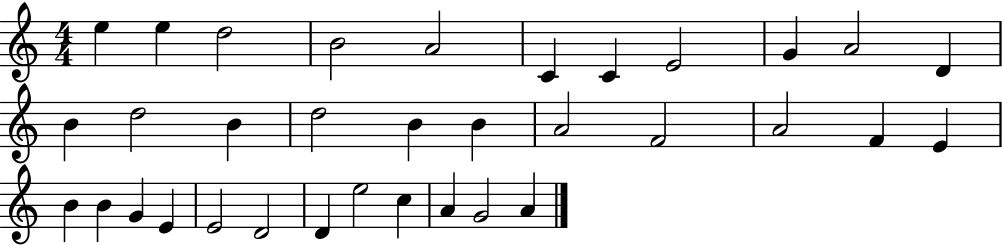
E5/q E5/q D5/h B4/h A4/h C4/q C4/q E4/h G4/q A4/h D4/q B4/q D5/h B4/q D5/h B4/q B4/q A4/h F4/h A4/h F4/q E4/q B4/q B4/q G4/q E4/q E4/h D4/h D4/q E5/h C5/q A4/q G4/h A4/q